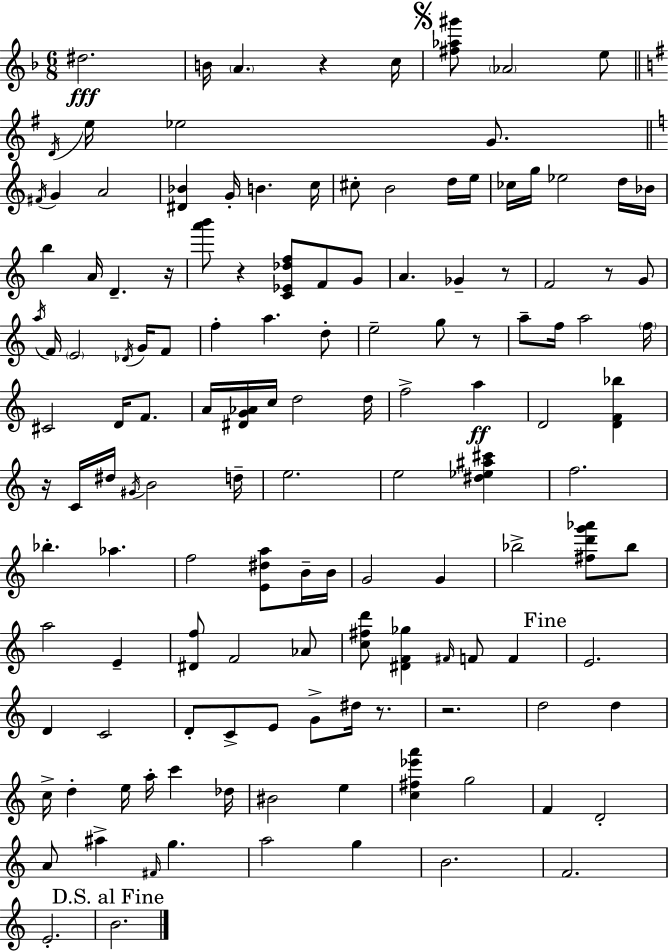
{
  \clef treble
  \numericTimeSignature
  \time 6/8
  \key d \minor
  dis''2.\fff | b'16 \parenthesize a'4. r4 c''16 | \mark \markup { \musicglyph "scripts.segno" } <fis'' aes'' gis'''>8 \parenthesize aes'2 e''8 | \bar "||" \break \key g \major \acciaccatura { d'16 } e''16 ees''2 g'8. | \bar "||" \break \key c \major \acciaccatura { fis'16 } g'4 a'2 | <dis' bes'>4 g'16-. b'4. c''16 | cis''8-. b'2 d''16 e''16 | ces''16 g''16 ees''2 d''16 bes'16 | \break b''4 a'16 d'4.-- r16 | <a''' b'''>8 r4 <c' ees' des'' f''>8 f'8 g'8 | a'4. ges'4-- r8 | f'2 r8 g'8 | \break \acciaccatura { a''16 } f'16 \parenthesize e'2 \acciaccatura { des'16 } g'16 f'8 | f''4-. a''4. d''8-. | e''2-- g''8 r8 | a''8-- f''16 a''2 \parenthesize f''16 | \break cis'2 d'16 f'8. | a'16 <dis' g' aes'>16 c''16 d''2 d''16 | f''2-> a''4\ff | d'2 <d' f' bes''>4 | \break r16 c'16 dis''16 \acciaccatura { gis'16 } b'2 d''16-- | e''2. | e''2 <dis'' ees'' ais'' cis'''>4 | f''2. | \break bes''4.-. aes''4. | f''2 <e' dis'' a''>8 b'16-- b'16 | g'2 g'4 | bes''2-> <fis'' d''' g''' aes'''>8 bes''8 | \break a''2 e'4-- | <dis' f''>8 f'2 aes'8 | <c'' fis'' d'''>8 <dis' f' ges''>4 \grace { fis'16 } f'8 f'4 | \once \override Score.RehearsalMark.break-visibility = #begin-of-line-invisible \once \override Score.RehearsalMark.self-alignment-X = #RIGHT \mark "Fine" e'2. | \break d'4 c'2 | d'8-. c'8-> e'8 g'8-> dis''16 r8. | r2. | d''2 d''4 | \break c''16-> d''4-. e''16 a''16-. c'''4 des''16 | bis'2 e''4 | <c'' fis'' ees''' a'''>4 g''2 | f'4 d'2-. | \break a'8 ais''4-> \grace { fis'16 } g''4. | a''2 g''4 | b'2. | f'2. | \break e'2.-. | b'2. | \once \override Score.RehearsalMark.break-visibility = #begin-of-line-invisible \once \override Score.RehearsalMark.self-alignment-X = #RIGHT \mark "D.S. al Fine" \bar "|."
}